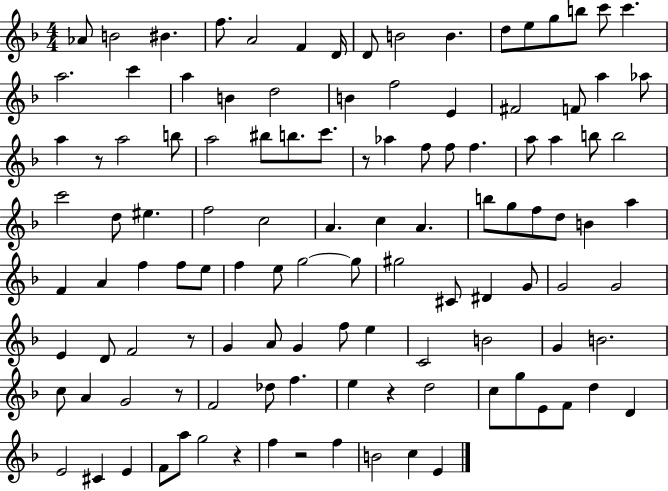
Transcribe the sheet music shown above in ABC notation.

X:1
T:
M:4/4
L:1/8
K:F
_A =B4 ^B3 | f3/2 A4 F2 D/2 | D =B4 =B3 | d e g =b c' c'3 |
a6 c'2 | a2 =B2 d4 | =B2 f4 E2 | ^F4 =F a2 _a |
a2 z a4 =b | a4 ^b =b3/2 c'3/2 | z _a2 f f f3 | a a2 =b =b4 |
c'4 d ^e3 | f4 c4 | A3 c2 A3 | =b g f d =B2 a2 |
F2 A2 f2 f e | f2 e g4- g | ^g4 ^C ^D2 =G | G4 G4 |
E2 D F4 z | G2 A G2 f e2 | C4 =B4 | G2 =B6 |
c A2 G4 z | F4 _d f3 | e2 z2 d4 | c g E F d2 D2 |
E4 ^C2 E2 | F a g4 z2 | f2 z4 f2 | =B4 c2 E2 |]